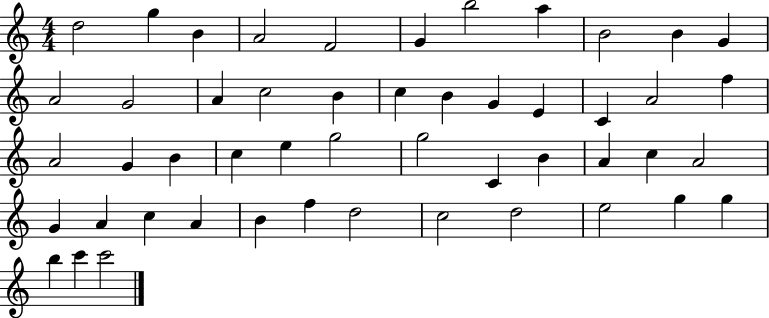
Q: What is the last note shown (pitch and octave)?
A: C6